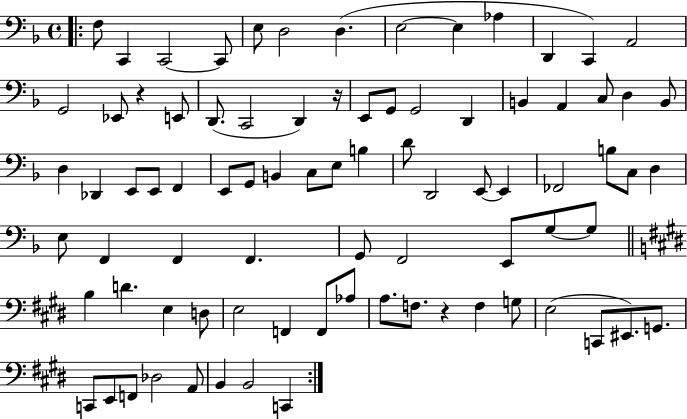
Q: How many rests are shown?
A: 3